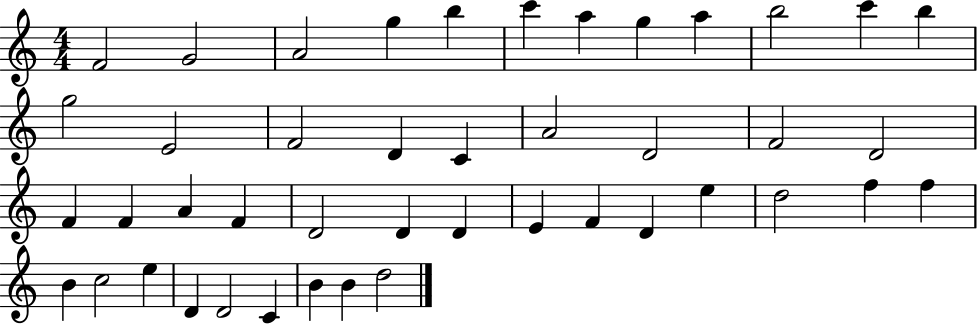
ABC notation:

X:1
T:
M:4/4
L:1/8
K:C
F4 G4 | A4 g2 b2 | c'2 a2 g2 a2 | b4 c'2 b2 |
g4 E4 | F4 D2 C2 | A4 D4 | F4 D4 |
F2 F2 A2 F2 | D4 D2 D2 | E2 F2 D2 e2 | d4 f2 f2 |
B2 c4 e2 | D2 D4 C2 | B2 B2 d4 |]